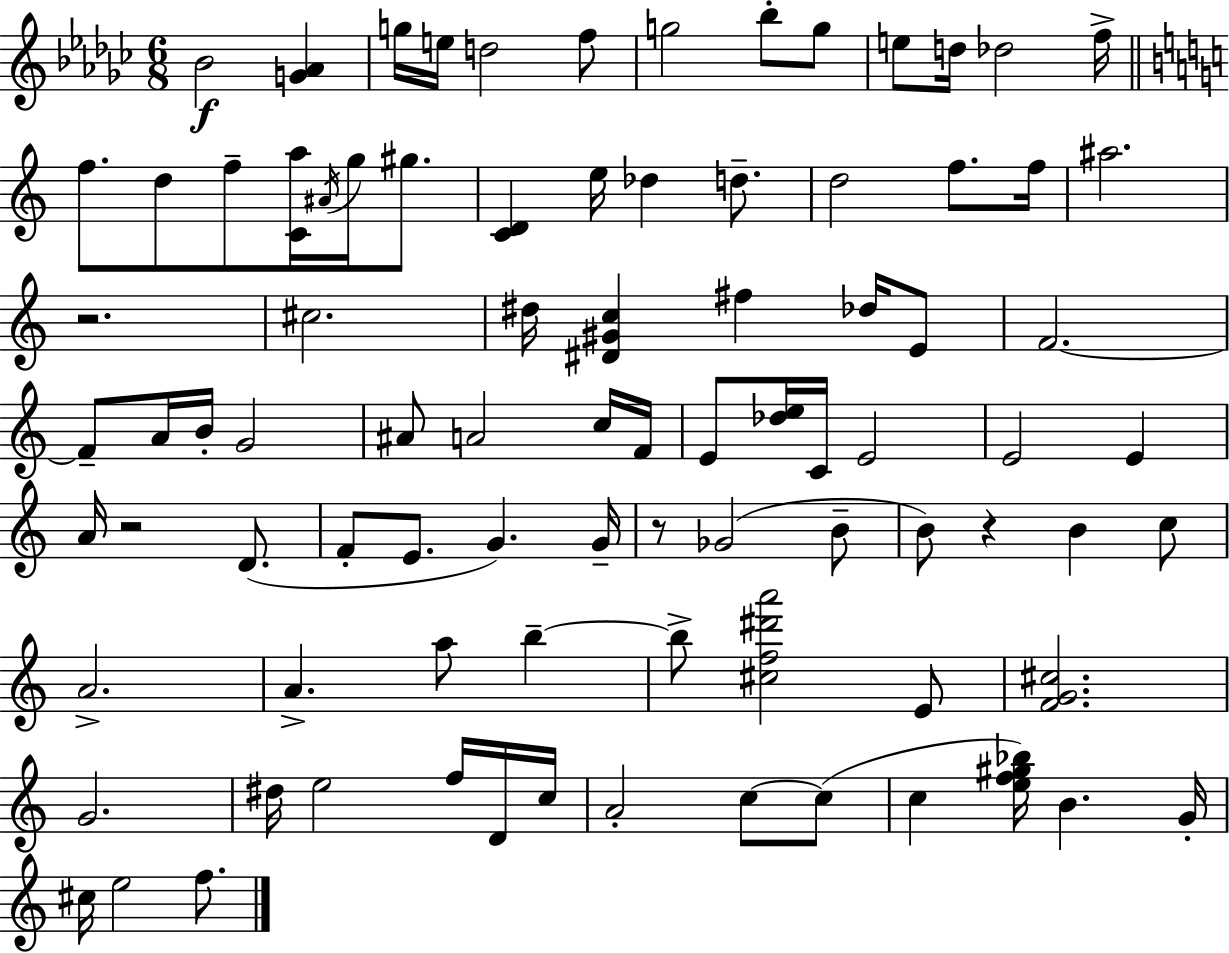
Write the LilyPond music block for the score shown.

{
  \clef treble
  \numericTimeSignature
  \time 6/8
  \key ees \minor
  bes'2\f <g' aes'>4 | g''16 e''16 d''2 f''8 | g''2 bes''8-. g''8 | e''8 d''16 des''2 f''16-> | \break \bar "||" \break \key c \major f''8. d''8 f''8-- <c' a''>16 \acciaccatura { ais'16 } g''16 gis''8. | <c' d'>4 e''16 des''4 d''8.-- | d''2 f''8. f''16 | ais''2. | \break r2. | cis''2. | dis''16 <dis' gis' c''>4 fis''4 des''16 e'8 | f'2.~ | \break f'8-- a'16 b'16-. g'2 | ais'8 a'2 c''16 f'16 | e'8 <des'' e''>16 c'16 e'2 | e'2 e'4 | \break a'16 r2 d'8.( | f'8-. e'8. g'4.) g'16-- | r8 ges'2( b'8-- | b'8) r4 b'4 c''8 | \break a'2.-> | a'4.-> a''8 b''4--~ | b''8-> <cis'' f'' dis''' a'''>2 e'8 | <f' g' cis''>2. | \break g'2. | dis''16 e''2 f''16 d'16 c''16 | a'2-. c''8~ c''8( | c''4 <e'' f'' gis'' bes''>16) b'4. g'16-. | \break cis''16 e''2 f''8. | \bar "|."
}